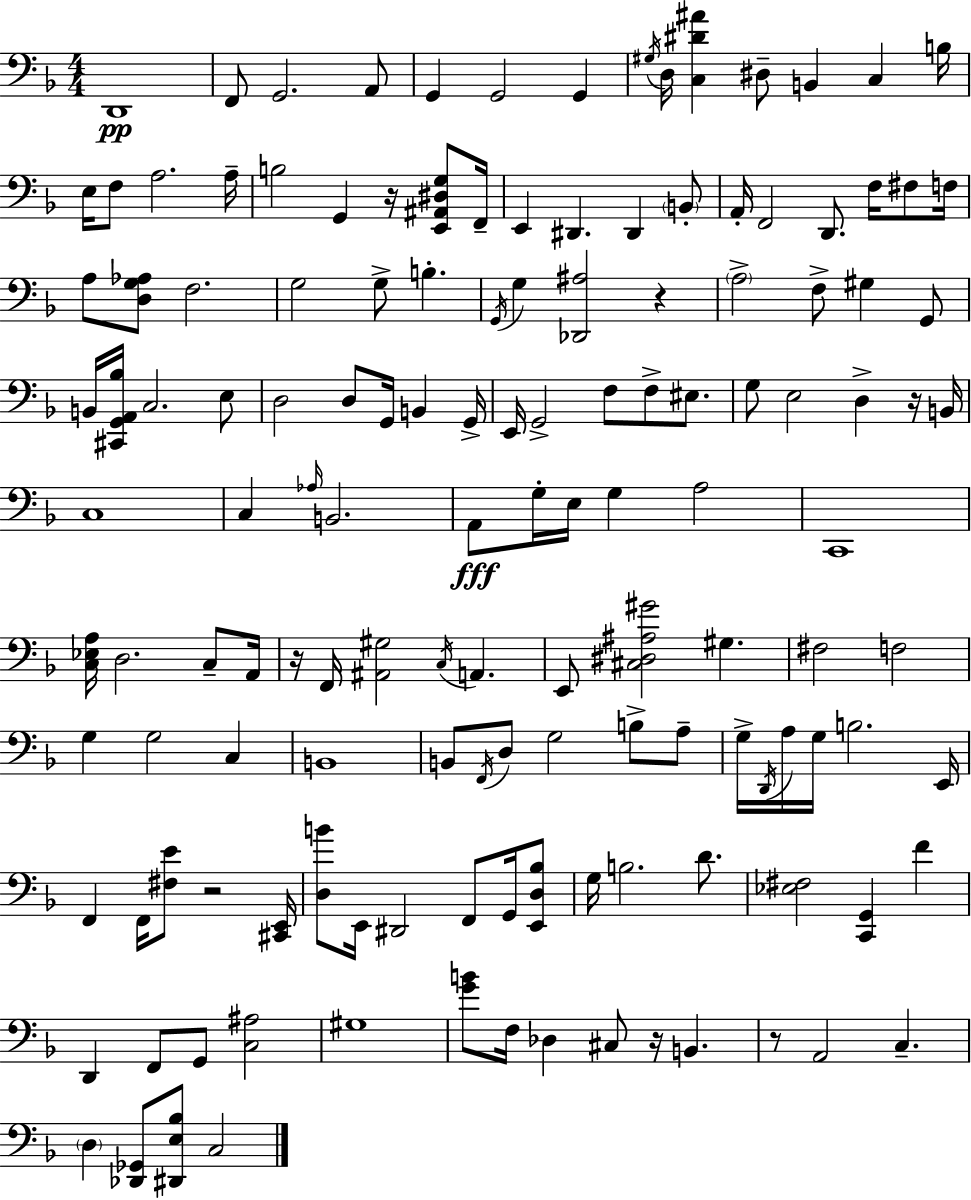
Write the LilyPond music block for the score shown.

{
  \clef bass
  \numericTimeSignature
  \time 4/4
  \key f \major
  d,1\pp | f,8 g,2. a,8 | g,4 g,2 g,4 | \acciaccatura { gis16 } d16 <c dis' ais'>4 dis8-- b,4 c4 b16 | \break e16 f8 a2. a16-- | b2 g,4 r16 <e, ais, dis g>8 f,16-- | e,4 dis,4. dis,4 \parenthesize b,8-. | a,16-. f,2 d,8. f16 fis8 f16 | \break a8 <d g aes>8 f2. | g2 g8-> b4.-. | \acciaccatura { g,16 } g4 <des, ais>2 r4 | \parenthesize a2-> f8-> gis4 g,8 | \break b,16 <cis, g, a, bes>16 c2. e8 | d2 d8 g,16 b,4 g,16-> | e,16 g,2-> f8 f8-> eis8. | g8 e2 d4-> r16 b,16 | \break c1 | c4 \grace { aes16 } b,2. | a,8\fff g16-. e16 g4 a2 | c,1 | \break <c ees a>16 d2. c8-- a,16 | r16 f,16 <ais, gis>2 \acciaccatura { c16 } a,4. | e,8 <cis dis ais gis'>2 gis4. | fis2 f2 | \break g4 g2 c4 | b,1 | b,8 \acciaccatura { f,16 } d8 g2 b8-> a8-- | g16-> \acciaccatura { d,16 } a16 g16 b2. e,16 | \break f,4 f,16 <fis e'>8 r2 <cis, e,>16 | <d b'>8 e,16 dis,2 f,8 g,16 <e, d bes>8 | g16 b2. d'8. | <ees fis>2 <c, g,>4 f'4 | \break d,4 f,8 g,8 <c ais>2 | gis1 | <g' b'>8 f16 des4 cis8 r16 b,4. | r8 a,2 c4.-- | \break \parenthesize d4 <des, ges,>8 <dis, e bes>8 c2 | \bar "|."
}